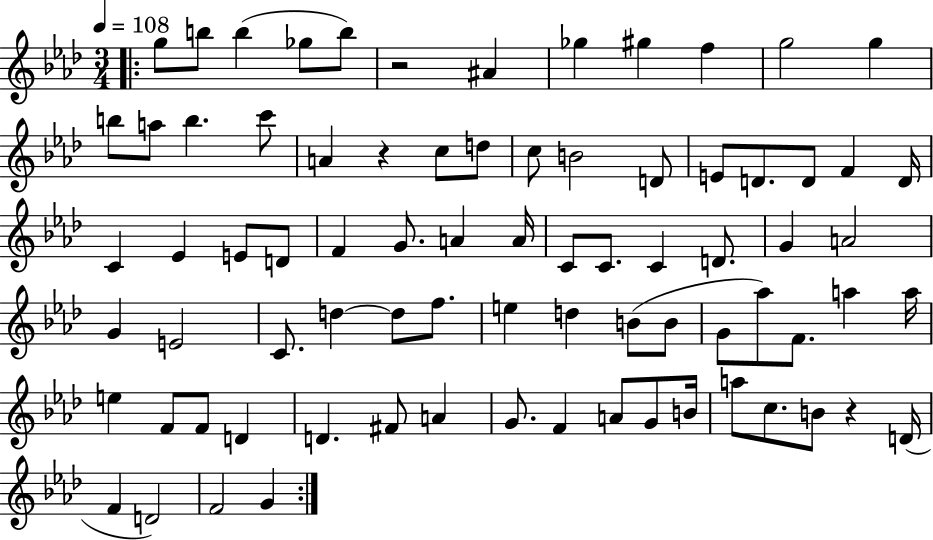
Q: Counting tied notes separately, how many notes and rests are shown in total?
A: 78